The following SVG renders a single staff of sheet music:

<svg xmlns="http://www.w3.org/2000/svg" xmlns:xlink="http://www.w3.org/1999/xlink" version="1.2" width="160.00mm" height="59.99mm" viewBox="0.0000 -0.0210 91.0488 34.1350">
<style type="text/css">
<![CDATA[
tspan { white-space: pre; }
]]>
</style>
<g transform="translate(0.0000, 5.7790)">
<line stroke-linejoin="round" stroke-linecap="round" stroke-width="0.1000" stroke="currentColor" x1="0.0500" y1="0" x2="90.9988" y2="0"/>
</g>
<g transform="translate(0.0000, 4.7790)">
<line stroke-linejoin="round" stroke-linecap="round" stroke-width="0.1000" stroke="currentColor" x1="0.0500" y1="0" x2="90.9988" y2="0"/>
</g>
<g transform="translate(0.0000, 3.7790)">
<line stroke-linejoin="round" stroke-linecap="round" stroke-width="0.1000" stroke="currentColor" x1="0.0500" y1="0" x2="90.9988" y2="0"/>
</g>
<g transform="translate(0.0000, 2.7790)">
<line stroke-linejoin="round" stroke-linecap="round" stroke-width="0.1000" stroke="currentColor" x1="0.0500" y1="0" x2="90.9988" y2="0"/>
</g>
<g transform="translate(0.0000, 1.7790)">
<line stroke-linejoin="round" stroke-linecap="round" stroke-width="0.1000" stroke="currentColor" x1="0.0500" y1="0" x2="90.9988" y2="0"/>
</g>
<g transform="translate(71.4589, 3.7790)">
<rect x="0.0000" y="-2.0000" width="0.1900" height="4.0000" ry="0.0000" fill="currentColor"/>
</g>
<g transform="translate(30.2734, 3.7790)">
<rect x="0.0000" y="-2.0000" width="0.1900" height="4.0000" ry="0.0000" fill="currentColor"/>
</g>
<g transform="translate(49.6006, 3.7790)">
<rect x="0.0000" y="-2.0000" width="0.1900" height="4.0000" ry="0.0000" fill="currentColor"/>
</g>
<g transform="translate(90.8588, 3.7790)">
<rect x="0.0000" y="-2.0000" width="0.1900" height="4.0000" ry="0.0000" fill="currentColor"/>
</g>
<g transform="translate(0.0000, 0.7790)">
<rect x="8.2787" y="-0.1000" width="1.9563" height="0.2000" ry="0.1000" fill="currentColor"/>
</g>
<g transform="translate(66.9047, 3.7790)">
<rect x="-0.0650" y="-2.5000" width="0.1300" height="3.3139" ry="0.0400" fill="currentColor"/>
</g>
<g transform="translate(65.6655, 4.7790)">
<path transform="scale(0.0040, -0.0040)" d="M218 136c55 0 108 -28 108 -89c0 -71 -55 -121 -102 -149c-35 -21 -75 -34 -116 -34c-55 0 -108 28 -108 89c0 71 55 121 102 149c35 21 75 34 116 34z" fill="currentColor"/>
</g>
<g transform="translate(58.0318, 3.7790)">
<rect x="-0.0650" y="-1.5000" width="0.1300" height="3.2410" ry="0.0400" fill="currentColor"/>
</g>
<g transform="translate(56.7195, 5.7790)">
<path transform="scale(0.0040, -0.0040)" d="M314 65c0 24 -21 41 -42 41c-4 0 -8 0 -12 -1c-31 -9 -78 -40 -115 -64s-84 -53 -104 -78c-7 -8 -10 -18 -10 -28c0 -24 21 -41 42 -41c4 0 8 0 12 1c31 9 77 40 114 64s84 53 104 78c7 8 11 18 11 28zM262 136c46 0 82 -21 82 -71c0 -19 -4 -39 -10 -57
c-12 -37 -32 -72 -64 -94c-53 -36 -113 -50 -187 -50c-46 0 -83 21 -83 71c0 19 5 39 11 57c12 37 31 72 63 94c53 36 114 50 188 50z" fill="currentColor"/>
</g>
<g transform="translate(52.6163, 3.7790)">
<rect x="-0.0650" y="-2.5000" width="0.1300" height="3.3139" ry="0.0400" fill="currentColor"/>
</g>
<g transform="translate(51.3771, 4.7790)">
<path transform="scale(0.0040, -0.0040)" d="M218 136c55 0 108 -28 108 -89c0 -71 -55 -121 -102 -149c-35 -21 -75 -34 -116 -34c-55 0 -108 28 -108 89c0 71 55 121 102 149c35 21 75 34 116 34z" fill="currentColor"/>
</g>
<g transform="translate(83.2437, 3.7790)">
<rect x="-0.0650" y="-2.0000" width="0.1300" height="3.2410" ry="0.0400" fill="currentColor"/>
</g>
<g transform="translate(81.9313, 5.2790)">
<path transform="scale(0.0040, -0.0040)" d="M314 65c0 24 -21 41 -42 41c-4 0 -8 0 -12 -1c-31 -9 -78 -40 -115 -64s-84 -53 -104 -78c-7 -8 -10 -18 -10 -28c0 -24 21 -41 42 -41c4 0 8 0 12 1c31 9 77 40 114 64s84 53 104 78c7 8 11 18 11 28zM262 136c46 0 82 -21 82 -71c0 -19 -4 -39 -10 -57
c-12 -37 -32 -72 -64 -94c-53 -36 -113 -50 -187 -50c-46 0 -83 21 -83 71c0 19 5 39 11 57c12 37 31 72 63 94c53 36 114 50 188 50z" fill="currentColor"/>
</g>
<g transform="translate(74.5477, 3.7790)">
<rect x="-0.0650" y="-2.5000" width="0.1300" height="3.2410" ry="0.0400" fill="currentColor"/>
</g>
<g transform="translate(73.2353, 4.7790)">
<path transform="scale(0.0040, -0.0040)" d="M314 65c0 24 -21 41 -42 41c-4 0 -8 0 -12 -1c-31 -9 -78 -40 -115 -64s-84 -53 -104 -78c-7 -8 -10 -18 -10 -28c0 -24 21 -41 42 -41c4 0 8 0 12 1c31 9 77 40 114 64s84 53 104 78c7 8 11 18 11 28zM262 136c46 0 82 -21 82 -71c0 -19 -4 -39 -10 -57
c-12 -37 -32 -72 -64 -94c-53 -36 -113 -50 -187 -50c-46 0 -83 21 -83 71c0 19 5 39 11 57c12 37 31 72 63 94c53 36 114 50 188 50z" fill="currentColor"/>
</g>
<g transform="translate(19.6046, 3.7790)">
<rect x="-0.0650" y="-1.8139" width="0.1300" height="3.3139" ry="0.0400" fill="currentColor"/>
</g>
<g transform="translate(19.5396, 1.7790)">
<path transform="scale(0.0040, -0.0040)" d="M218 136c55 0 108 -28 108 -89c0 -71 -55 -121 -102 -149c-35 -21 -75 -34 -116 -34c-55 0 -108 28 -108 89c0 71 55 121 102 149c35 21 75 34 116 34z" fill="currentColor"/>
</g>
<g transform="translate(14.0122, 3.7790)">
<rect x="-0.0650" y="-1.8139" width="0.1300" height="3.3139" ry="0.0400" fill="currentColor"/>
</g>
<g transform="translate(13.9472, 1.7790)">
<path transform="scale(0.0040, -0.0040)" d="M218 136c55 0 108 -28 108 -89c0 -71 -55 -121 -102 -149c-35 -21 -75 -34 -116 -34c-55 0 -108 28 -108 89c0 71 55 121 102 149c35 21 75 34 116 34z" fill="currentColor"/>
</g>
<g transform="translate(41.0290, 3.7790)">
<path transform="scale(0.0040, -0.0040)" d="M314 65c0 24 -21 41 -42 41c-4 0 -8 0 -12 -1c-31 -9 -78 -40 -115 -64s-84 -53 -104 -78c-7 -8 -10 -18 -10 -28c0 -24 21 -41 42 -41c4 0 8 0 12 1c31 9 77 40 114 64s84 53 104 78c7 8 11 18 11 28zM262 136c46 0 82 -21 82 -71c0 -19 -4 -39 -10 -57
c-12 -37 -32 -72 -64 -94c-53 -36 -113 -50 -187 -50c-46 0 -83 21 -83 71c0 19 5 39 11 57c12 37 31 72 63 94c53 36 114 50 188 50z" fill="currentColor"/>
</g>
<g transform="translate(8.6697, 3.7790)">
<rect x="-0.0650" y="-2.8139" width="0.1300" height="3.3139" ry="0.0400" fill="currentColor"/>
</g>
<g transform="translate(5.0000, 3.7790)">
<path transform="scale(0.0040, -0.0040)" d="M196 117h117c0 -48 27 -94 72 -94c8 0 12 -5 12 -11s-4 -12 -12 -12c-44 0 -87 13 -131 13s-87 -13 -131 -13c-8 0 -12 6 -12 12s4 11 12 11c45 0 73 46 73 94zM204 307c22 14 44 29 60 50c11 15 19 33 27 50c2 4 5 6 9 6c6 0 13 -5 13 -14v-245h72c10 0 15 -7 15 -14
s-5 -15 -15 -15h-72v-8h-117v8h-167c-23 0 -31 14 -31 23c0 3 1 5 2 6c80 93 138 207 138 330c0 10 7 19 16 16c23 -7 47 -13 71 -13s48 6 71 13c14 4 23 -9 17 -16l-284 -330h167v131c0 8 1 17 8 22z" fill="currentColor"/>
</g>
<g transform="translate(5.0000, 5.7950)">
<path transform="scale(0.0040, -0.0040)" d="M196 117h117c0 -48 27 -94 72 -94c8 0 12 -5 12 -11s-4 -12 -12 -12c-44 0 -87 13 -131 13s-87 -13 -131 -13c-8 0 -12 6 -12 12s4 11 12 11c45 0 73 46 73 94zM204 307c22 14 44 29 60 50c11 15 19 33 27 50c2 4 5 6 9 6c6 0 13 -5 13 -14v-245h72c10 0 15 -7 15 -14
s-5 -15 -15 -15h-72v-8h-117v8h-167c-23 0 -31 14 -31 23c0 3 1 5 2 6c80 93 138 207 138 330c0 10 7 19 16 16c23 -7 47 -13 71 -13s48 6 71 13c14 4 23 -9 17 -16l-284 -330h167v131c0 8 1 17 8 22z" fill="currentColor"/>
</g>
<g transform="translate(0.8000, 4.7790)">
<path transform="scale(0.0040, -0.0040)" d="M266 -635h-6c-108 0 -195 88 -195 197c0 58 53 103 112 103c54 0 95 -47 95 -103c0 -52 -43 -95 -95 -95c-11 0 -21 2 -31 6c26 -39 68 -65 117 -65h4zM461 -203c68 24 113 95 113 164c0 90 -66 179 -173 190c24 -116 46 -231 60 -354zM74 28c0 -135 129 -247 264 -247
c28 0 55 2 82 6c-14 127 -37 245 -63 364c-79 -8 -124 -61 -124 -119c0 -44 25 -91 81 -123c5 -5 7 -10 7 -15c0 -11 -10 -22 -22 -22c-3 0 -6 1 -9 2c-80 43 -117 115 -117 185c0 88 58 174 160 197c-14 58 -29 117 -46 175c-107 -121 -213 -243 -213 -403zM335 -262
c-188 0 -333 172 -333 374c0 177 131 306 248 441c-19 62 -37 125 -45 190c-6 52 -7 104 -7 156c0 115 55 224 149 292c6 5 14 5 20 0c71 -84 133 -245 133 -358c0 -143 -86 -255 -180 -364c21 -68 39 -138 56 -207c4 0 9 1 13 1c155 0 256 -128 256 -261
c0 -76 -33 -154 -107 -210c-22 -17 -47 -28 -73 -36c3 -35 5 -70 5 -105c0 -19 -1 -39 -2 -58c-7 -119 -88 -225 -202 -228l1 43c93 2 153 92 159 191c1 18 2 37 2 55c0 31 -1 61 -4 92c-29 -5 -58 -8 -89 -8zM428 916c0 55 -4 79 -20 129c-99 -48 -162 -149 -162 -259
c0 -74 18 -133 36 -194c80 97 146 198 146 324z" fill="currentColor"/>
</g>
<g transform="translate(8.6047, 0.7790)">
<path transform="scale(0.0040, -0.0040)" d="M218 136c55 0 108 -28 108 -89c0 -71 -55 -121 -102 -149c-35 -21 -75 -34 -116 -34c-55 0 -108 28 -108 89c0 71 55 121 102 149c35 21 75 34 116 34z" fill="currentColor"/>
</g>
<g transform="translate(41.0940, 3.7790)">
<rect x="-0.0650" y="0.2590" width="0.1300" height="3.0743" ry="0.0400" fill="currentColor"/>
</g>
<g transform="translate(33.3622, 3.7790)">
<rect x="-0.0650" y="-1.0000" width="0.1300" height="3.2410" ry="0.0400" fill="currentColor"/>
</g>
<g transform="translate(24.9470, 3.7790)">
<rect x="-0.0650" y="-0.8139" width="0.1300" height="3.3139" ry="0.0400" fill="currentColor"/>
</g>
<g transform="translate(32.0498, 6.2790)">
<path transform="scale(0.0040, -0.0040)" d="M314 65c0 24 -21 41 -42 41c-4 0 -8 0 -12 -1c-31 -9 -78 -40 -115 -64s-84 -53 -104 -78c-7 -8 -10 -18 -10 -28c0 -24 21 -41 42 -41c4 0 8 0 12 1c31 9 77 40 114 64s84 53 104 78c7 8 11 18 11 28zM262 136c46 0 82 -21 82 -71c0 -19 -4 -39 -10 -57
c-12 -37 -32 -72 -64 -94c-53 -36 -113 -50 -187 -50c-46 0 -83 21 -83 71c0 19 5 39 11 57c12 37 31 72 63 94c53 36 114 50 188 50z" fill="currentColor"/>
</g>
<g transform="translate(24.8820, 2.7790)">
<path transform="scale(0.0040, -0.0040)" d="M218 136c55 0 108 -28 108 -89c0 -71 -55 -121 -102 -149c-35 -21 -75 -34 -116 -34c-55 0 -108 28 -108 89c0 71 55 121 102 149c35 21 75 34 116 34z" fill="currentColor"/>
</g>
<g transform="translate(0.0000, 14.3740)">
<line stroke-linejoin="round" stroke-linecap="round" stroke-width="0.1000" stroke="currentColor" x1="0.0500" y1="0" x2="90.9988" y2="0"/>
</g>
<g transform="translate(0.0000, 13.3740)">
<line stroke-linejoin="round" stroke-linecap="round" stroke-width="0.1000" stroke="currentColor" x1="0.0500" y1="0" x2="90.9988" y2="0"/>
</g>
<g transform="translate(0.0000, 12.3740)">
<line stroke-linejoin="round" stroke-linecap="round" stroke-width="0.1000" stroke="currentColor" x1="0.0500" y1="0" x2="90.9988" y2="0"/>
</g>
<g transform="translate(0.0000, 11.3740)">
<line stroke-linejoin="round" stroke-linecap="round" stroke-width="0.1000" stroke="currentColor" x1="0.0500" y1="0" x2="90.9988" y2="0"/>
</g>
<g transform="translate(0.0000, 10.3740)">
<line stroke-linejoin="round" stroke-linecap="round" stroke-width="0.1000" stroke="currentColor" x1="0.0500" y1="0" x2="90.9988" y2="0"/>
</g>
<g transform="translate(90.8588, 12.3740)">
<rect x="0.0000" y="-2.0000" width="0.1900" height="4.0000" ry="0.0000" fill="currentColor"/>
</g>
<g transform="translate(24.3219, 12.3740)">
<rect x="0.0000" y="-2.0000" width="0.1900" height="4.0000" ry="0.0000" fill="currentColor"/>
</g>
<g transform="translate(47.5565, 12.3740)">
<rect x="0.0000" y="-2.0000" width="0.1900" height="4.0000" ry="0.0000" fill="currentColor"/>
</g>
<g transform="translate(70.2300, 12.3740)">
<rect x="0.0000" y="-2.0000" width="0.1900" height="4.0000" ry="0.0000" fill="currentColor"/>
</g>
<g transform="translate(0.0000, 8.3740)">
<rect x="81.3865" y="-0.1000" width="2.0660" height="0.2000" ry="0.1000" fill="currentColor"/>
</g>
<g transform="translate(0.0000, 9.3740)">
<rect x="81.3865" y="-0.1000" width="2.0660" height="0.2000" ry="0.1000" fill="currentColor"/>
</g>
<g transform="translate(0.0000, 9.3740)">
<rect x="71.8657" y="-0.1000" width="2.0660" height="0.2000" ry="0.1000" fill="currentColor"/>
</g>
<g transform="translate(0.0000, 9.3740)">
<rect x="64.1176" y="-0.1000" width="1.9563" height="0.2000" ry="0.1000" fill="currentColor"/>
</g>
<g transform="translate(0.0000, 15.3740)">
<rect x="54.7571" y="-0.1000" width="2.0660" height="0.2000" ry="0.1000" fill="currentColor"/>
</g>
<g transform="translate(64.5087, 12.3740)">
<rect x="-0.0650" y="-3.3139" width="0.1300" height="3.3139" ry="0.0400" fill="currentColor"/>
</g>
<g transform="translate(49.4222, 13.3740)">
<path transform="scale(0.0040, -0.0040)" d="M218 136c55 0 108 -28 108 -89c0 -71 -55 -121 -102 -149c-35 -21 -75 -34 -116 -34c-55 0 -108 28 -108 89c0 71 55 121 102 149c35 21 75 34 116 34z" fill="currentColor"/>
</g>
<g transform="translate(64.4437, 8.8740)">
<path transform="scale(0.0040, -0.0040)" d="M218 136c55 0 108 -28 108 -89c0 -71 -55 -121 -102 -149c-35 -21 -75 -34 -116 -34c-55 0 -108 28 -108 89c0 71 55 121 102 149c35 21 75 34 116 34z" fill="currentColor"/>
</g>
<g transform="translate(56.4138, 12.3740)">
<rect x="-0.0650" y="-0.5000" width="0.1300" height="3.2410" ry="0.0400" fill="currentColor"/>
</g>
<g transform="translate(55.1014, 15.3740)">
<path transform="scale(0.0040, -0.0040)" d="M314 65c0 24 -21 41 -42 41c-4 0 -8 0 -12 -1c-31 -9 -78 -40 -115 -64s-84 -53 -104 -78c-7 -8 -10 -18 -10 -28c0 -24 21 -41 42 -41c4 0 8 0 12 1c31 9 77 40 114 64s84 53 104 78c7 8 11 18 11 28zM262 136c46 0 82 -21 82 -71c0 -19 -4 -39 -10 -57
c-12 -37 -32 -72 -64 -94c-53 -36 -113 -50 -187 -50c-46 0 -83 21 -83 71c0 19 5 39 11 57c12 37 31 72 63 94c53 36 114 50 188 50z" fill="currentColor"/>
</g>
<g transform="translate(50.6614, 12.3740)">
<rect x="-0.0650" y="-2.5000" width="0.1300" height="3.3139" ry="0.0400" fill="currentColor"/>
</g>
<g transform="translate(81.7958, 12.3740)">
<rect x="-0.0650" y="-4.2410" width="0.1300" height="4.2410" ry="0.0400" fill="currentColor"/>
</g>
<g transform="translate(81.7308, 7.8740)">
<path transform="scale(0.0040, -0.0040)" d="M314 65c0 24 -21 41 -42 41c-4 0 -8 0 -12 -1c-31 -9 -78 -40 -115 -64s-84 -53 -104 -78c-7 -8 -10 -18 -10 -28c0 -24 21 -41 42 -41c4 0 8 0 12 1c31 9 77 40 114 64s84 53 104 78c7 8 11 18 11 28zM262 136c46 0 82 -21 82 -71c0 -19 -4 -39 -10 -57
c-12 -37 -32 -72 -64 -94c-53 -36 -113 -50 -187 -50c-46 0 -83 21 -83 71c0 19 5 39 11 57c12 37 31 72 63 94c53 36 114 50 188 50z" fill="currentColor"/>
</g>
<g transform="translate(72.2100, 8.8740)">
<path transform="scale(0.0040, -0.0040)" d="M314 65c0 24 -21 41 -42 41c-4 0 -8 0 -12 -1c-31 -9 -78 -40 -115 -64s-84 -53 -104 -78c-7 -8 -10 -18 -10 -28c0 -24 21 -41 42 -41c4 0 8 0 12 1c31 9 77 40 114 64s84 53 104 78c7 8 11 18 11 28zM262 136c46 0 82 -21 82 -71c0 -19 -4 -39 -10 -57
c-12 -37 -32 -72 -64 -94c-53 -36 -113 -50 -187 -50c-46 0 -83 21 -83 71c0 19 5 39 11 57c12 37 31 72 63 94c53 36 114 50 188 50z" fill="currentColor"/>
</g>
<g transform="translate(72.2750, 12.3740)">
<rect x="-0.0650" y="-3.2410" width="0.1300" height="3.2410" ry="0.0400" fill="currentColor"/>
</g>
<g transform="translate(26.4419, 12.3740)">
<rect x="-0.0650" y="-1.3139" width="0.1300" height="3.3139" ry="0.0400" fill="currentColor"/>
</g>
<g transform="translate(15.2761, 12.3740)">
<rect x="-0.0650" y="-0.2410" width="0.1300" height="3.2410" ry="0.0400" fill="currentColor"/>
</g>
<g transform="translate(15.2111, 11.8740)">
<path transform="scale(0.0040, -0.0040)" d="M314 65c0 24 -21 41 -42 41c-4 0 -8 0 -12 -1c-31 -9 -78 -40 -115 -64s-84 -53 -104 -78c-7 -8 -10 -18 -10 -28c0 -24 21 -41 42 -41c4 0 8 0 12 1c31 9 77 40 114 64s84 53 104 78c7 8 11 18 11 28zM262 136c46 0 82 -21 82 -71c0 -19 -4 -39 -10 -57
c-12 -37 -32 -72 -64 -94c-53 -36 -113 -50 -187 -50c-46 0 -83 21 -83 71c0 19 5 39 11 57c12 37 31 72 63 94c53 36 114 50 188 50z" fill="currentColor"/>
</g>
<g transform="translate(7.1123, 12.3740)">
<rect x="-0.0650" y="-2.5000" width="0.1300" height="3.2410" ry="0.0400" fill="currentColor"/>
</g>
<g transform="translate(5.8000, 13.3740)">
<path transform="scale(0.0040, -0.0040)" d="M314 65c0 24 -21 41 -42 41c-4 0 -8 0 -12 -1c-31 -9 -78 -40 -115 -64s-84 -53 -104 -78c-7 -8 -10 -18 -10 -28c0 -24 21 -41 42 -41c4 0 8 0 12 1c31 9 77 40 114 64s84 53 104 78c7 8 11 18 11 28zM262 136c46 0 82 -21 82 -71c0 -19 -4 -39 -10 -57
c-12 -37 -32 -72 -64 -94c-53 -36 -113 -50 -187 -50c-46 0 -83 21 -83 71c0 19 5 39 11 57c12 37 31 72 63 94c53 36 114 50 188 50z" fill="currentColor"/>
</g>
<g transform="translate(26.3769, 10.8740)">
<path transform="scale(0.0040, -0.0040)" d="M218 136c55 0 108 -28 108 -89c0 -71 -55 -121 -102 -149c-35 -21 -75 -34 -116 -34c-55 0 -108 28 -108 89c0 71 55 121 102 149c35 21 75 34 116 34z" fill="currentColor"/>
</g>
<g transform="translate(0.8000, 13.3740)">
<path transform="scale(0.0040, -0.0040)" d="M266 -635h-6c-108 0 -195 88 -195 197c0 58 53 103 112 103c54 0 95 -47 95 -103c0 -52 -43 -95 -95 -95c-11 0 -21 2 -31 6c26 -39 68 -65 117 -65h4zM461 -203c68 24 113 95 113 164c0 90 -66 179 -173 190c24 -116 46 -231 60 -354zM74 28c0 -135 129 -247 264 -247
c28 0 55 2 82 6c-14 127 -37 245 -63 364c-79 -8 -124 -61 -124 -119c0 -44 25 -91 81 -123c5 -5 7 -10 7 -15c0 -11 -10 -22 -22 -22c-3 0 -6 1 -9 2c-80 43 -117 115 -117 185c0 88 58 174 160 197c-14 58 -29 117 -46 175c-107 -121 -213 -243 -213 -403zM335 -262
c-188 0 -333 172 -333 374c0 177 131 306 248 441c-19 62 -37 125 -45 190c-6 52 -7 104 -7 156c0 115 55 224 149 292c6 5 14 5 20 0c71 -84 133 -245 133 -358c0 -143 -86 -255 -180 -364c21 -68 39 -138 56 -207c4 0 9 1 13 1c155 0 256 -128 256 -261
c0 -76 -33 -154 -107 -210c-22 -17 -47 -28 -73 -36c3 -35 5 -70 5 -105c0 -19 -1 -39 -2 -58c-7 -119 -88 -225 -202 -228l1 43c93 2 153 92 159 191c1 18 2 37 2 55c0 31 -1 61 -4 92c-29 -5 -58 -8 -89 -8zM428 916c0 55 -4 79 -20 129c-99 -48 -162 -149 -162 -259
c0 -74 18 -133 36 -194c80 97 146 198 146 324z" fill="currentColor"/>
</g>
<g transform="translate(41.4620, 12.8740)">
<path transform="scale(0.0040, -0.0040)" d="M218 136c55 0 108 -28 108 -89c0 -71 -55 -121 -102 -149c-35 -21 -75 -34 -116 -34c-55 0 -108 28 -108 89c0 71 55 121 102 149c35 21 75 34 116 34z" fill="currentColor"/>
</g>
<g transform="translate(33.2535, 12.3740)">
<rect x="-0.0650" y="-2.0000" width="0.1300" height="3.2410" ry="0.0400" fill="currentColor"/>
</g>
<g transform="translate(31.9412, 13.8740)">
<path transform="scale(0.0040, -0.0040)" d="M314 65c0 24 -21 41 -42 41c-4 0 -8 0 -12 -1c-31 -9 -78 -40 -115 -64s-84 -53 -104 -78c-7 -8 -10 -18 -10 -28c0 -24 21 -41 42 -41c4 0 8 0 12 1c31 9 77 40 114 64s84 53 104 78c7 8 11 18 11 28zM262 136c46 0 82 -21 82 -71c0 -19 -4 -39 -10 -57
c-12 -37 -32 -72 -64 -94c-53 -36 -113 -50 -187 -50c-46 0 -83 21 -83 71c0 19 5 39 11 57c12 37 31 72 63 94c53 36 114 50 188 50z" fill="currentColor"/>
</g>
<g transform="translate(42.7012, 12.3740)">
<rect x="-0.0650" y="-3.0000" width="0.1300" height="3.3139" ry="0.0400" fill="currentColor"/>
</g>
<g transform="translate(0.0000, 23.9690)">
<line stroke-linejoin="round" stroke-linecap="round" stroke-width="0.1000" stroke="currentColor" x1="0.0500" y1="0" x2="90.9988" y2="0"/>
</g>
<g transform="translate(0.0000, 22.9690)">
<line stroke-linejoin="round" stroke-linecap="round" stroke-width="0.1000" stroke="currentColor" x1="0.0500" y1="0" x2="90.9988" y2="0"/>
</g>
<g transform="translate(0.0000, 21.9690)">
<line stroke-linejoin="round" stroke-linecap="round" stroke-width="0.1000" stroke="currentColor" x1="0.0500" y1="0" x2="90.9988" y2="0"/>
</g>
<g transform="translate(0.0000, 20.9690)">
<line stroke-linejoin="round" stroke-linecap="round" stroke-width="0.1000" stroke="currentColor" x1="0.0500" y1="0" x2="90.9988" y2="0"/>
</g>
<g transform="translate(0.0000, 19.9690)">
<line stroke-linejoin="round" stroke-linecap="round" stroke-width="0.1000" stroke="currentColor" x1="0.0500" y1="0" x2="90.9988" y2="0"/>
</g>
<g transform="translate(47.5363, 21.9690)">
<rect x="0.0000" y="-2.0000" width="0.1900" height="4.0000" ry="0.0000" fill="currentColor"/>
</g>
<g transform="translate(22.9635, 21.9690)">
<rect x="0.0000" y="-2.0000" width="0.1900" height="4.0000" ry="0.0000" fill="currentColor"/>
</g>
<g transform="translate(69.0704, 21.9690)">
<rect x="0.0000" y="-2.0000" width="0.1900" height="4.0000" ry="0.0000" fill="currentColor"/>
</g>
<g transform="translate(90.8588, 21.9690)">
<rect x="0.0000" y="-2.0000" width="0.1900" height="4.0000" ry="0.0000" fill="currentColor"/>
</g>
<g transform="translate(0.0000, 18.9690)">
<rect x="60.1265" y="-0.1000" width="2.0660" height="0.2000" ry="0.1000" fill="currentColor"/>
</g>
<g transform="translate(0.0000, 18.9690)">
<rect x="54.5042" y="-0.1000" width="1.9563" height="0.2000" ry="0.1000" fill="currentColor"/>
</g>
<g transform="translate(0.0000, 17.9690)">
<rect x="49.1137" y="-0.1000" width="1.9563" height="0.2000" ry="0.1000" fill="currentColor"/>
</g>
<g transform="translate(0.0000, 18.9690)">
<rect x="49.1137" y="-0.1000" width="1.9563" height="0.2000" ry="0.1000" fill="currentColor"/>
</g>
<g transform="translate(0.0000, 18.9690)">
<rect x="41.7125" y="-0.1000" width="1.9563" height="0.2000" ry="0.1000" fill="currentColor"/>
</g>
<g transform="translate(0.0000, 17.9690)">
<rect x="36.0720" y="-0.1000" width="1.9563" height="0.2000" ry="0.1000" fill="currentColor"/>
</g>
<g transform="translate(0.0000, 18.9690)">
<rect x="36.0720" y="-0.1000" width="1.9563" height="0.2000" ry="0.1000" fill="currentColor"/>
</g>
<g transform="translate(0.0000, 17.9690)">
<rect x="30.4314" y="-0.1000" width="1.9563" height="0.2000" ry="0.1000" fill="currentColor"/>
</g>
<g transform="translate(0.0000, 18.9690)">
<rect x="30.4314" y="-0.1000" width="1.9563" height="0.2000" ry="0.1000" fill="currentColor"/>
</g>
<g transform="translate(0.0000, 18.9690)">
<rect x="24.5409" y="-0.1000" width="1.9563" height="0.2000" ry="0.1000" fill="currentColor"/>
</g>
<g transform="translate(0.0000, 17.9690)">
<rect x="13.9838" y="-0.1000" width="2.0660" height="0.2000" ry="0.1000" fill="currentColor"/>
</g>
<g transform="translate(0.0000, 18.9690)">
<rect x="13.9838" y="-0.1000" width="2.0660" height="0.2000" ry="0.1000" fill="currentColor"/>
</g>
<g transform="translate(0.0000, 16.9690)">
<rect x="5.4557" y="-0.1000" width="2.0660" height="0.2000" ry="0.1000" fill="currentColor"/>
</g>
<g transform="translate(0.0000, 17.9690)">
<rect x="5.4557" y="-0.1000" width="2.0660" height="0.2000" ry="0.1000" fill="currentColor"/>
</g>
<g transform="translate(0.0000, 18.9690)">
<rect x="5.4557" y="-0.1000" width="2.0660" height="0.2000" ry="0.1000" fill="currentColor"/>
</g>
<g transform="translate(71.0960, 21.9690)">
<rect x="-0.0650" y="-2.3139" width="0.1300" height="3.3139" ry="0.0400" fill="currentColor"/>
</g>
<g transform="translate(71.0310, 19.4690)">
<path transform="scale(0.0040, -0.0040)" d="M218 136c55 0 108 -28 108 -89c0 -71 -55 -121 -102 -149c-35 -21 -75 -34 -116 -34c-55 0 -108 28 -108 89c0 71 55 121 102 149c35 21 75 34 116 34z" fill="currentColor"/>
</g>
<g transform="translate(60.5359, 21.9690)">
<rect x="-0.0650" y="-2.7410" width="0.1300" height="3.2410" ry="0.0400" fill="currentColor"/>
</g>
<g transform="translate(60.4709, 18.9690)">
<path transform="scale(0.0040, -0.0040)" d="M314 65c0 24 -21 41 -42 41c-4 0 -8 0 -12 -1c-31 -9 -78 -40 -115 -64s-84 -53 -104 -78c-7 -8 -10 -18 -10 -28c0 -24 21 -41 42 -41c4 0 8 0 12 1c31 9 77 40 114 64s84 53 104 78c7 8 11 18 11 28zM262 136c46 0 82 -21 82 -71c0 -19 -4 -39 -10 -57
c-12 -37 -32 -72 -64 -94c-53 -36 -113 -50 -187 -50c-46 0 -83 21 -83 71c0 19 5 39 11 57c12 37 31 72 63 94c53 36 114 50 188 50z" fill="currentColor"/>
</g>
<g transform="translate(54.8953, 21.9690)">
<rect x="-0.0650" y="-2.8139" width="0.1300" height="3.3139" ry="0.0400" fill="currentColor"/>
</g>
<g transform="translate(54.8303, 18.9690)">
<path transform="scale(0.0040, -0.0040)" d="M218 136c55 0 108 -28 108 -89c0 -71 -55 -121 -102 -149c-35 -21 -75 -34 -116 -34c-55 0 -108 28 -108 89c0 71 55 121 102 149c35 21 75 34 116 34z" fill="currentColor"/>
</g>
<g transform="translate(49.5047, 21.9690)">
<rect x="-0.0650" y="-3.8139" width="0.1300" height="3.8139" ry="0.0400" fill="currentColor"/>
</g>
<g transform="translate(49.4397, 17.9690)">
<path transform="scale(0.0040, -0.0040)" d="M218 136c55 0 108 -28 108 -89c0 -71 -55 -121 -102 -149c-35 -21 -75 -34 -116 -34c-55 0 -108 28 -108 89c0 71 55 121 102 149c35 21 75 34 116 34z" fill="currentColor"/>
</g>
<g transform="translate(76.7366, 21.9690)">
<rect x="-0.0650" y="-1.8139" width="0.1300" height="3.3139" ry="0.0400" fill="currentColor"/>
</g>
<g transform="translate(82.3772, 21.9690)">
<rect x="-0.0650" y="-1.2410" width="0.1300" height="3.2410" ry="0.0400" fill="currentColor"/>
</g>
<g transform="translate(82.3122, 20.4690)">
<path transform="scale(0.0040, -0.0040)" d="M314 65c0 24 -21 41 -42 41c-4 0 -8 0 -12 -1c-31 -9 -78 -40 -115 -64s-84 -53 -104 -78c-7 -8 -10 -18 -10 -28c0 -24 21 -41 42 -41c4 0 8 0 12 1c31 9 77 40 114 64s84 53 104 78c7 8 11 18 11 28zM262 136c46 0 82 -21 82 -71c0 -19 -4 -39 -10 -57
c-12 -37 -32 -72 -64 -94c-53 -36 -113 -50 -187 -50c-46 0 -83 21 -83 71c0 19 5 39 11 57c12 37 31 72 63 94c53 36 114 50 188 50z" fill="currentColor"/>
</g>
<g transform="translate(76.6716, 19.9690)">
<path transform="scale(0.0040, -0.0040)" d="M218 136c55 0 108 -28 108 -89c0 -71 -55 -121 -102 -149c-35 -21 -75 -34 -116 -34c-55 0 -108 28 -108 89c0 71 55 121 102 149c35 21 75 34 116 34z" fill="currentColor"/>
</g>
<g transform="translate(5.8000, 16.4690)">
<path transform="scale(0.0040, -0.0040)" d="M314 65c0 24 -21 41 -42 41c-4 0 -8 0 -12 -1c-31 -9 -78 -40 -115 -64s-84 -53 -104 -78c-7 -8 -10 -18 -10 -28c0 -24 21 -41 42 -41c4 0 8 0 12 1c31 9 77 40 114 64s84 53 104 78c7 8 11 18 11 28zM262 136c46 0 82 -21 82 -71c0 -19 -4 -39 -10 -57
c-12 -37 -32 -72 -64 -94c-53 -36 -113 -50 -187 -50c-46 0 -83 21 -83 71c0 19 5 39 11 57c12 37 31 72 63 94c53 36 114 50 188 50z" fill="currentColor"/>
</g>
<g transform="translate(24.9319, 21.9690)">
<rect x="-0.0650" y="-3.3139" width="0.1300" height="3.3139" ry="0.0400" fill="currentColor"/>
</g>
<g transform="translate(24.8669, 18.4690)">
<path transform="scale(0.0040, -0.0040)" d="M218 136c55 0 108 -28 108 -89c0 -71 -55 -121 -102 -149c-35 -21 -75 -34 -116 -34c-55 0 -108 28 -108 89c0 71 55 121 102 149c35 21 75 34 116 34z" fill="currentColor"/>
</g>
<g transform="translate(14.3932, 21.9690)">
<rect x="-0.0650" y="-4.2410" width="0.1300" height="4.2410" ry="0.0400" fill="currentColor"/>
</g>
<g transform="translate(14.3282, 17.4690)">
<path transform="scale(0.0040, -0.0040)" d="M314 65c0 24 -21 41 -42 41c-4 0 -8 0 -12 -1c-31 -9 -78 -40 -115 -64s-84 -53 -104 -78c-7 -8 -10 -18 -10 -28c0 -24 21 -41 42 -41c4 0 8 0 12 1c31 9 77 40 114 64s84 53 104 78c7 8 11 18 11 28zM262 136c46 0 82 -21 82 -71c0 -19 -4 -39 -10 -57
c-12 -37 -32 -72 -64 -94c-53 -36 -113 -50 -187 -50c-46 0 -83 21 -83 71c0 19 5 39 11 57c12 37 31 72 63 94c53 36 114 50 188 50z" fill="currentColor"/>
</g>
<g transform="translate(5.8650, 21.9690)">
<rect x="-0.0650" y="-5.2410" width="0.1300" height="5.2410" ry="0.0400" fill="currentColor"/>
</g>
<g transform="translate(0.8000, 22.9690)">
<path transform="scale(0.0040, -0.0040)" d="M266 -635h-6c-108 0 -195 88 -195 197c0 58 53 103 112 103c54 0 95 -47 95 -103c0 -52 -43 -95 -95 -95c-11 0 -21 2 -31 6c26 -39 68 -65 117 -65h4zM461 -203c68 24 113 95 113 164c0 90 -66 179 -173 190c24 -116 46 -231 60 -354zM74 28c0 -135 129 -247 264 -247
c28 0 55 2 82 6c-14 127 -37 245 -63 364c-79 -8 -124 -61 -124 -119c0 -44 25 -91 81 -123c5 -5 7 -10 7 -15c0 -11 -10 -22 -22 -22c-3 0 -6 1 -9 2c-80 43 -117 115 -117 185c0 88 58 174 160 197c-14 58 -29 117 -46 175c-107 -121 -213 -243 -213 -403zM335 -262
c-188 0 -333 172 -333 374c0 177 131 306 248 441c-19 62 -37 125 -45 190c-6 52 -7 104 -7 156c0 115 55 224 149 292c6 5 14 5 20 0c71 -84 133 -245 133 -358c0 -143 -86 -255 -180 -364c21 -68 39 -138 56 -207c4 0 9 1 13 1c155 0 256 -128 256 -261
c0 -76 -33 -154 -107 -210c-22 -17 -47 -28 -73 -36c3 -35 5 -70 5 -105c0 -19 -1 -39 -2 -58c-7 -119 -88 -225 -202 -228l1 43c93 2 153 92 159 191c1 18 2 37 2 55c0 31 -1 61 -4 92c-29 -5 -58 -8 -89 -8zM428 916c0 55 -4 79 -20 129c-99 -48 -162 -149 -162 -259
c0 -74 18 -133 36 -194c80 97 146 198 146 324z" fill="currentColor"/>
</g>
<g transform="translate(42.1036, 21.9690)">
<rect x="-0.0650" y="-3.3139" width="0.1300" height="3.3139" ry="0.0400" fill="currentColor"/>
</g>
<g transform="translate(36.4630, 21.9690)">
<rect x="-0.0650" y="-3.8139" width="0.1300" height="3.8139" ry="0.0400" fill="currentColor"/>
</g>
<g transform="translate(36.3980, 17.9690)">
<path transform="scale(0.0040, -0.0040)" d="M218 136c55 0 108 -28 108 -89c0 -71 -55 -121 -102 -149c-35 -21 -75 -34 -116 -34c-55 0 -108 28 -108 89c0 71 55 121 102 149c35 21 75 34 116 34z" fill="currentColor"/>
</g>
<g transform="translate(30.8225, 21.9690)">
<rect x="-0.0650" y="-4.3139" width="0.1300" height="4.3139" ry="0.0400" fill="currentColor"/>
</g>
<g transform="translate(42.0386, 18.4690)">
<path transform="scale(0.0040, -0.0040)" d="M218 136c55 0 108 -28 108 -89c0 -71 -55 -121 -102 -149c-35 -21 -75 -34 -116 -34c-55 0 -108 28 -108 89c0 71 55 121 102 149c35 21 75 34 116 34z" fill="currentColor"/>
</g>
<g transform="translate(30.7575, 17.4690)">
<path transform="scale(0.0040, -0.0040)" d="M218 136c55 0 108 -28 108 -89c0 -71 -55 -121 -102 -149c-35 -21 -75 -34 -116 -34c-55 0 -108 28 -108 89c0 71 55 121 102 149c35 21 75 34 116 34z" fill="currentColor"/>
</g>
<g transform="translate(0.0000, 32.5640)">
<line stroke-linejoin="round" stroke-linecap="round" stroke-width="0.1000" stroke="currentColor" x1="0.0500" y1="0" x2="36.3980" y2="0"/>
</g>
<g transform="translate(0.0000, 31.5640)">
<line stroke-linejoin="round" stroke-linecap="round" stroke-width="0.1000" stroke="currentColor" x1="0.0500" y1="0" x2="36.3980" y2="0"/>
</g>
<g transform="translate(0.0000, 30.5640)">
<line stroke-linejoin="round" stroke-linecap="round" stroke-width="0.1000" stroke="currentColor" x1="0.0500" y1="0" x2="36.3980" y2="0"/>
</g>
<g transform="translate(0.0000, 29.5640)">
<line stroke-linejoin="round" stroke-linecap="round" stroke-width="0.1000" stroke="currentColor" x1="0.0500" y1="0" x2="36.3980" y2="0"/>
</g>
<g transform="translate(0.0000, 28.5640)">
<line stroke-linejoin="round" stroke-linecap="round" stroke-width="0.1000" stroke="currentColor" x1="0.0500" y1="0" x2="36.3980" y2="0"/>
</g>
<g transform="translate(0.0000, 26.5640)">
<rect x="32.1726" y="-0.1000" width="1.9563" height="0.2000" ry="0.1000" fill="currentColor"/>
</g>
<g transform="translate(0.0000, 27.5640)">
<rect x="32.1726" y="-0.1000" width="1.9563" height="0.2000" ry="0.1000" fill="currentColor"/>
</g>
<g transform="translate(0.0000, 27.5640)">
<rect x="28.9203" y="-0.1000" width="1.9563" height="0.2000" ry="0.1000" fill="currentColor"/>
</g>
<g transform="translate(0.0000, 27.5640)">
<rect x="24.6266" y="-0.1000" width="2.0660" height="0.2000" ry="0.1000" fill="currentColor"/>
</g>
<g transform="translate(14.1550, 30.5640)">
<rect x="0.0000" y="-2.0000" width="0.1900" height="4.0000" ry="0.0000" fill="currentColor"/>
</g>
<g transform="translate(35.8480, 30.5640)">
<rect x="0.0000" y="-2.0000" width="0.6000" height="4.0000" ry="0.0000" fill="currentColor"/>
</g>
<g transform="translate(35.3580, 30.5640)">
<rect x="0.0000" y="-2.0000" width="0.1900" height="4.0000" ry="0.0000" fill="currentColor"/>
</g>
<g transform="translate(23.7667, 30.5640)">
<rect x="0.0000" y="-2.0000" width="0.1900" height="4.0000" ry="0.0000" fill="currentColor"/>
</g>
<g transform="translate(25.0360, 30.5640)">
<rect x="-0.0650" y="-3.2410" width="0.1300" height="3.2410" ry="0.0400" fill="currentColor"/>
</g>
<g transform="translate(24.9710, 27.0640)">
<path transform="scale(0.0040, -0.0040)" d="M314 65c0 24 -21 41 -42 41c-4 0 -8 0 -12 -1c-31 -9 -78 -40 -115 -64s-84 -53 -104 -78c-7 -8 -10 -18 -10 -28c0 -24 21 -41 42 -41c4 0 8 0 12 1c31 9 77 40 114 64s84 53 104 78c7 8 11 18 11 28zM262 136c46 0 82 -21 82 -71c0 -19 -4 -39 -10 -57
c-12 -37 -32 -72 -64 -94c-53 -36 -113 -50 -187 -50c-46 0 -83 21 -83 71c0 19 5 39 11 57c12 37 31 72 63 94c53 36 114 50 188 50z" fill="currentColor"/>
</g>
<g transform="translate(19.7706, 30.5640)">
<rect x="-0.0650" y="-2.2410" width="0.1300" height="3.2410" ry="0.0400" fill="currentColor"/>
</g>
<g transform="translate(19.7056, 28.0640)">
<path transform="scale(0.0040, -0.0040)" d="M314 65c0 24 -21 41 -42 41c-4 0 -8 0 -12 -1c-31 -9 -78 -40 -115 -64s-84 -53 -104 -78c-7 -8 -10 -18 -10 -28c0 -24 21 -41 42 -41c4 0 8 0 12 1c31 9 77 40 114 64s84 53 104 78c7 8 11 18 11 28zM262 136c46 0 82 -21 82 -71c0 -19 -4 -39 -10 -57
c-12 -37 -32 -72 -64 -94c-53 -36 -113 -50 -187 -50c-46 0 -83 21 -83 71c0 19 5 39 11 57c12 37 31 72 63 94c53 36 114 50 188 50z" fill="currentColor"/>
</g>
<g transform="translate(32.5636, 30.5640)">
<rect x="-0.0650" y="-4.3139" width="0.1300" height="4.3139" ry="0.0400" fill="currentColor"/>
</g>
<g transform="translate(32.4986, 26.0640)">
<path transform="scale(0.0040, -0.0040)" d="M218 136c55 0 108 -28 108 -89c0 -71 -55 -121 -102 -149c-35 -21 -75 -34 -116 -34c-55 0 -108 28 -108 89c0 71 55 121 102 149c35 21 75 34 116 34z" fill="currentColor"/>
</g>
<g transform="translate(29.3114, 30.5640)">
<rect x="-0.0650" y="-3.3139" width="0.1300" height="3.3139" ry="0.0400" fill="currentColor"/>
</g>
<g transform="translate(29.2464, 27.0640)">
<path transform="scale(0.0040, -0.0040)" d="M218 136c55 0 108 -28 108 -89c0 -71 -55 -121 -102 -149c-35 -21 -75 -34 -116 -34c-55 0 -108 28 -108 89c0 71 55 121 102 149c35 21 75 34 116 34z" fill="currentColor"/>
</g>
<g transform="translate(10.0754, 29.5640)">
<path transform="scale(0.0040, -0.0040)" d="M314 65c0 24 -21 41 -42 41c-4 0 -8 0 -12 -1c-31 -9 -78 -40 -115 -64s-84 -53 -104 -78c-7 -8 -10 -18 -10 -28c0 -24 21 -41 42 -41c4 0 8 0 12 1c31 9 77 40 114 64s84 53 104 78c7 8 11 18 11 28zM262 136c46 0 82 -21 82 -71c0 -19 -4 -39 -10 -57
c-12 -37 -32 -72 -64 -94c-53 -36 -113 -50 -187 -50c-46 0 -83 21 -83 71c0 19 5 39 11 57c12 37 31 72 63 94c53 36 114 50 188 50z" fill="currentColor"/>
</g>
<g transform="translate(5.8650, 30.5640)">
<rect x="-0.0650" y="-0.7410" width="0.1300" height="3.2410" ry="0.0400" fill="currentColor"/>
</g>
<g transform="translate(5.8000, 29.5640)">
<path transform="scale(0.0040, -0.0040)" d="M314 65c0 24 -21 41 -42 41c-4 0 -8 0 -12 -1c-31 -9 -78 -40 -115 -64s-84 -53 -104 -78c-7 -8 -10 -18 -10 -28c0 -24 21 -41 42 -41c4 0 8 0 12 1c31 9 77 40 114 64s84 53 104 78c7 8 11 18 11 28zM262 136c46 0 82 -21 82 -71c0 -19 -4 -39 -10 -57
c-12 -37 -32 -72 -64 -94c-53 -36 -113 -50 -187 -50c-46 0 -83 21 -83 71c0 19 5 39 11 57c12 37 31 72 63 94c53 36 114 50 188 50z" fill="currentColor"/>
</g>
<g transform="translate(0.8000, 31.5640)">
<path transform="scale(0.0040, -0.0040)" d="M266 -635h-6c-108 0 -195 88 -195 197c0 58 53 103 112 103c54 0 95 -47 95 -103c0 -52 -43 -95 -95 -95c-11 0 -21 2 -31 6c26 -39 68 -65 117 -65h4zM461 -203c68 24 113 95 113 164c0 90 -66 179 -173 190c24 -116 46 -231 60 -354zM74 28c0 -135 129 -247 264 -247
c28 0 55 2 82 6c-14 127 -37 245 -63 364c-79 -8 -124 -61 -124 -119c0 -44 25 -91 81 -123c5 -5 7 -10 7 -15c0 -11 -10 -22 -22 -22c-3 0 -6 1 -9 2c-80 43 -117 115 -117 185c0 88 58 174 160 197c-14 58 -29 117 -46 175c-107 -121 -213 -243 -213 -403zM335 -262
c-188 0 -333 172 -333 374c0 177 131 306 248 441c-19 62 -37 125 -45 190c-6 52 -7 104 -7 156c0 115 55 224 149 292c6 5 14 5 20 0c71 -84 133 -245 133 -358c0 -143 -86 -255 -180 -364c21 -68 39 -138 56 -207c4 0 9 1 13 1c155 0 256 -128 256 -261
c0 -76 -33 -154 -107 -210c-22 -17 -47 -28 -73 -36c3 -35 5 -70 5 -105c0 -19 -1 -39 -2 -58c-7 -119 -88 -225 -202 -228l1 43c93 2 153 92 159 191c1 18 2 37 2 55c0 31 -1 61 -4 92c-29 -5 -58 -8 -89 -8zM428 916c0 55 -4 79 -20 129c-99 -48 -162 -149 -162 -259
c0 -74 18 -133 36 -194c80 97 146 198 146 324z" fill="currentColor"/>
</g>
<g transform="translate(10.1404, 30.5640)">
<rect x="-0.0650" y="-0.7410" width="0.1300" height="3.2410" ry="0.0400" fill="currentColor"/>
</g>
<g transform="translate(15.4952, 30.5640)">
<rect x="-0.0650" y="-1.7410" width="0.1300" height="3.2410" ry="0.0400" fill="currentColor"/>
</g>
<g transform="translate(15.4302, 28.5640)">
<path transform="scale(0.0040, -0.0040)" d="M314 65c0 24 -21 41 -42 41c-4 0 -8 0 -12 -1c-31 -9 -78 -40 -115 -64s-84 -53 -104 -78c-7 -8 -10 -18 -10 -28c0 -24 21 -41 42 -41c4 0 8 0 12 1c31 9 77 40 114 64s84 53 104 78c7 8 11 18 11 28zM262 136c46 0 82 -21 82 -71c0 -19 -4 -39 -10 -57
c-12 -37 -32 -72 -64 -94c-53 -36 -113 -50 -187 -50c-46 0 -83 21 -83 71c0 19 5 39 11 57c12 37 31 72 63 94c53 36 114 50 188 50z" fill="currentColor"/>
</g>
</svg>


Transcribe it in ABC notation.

X:1
T:
M:4/4
L:1/8
K:C
a2 f2 f2 d2 | D4 B4 | G2 E4 G2 | G4 F4 |
G4 c4 | e2 F4 A2 | G2 C4 b2 | b4 d'4 |
f'4 d'4 | b2 d'2 c'2 b2 | c'2 a2 a4 | g2 f2 e4 |
d4 d4 | f4 g4 | b4 b2 d'2 |]